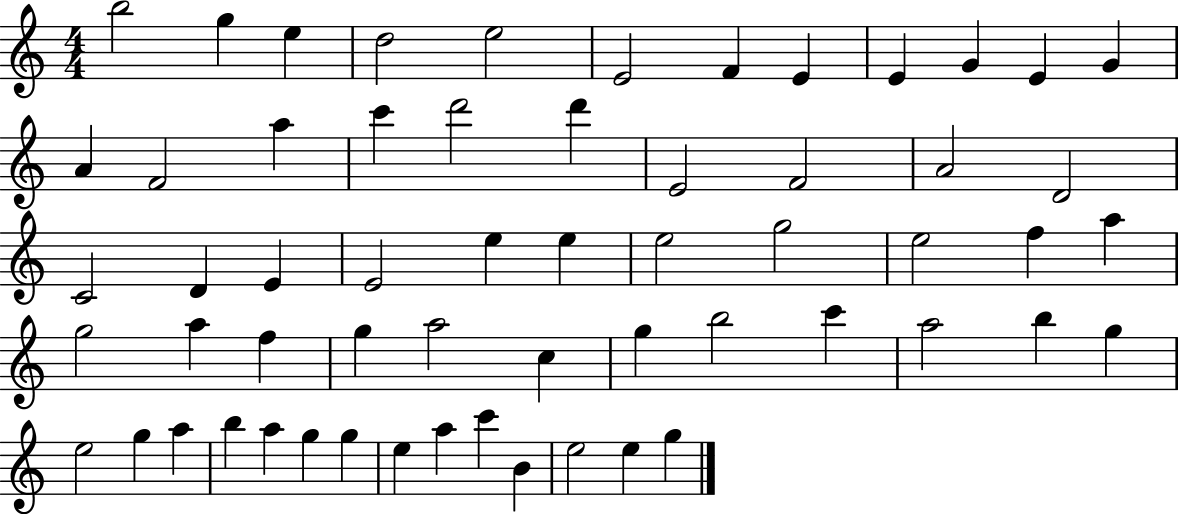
X:1
T:
M:4/4
L:1/8
K:C
b4 g2 e2 | d4 e4 | E4 F2 E2 | E2 G2 E2 G2 |
A2 F4 a2 | c'2 d'4 d'2 | E4 F4 | A4 D4 |
C4 D2 E2 | E4 e2 e2 | e4 g4 | e4 f2 a2 |
g4 a2 f2 | g2 a4 c2 | g2 b4 c'2 | a4 b2 g2 |
e4 g2 a2 | b2 a2 g2 g2 | e2 a2 c'2 B2 | e4 e2 g2 |]